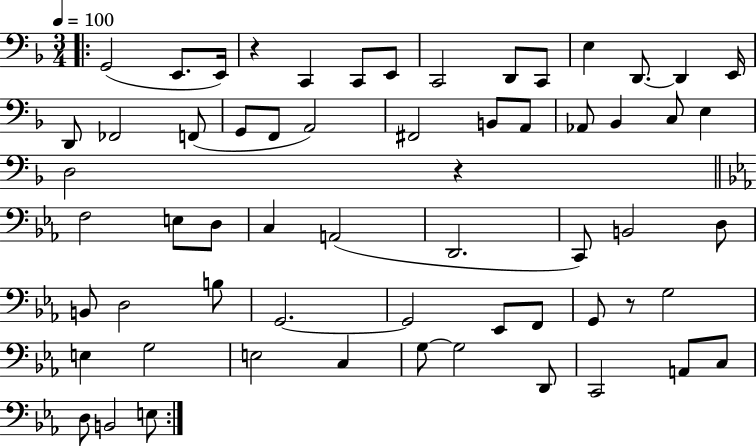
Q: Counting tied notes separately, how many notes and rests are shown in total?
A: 61